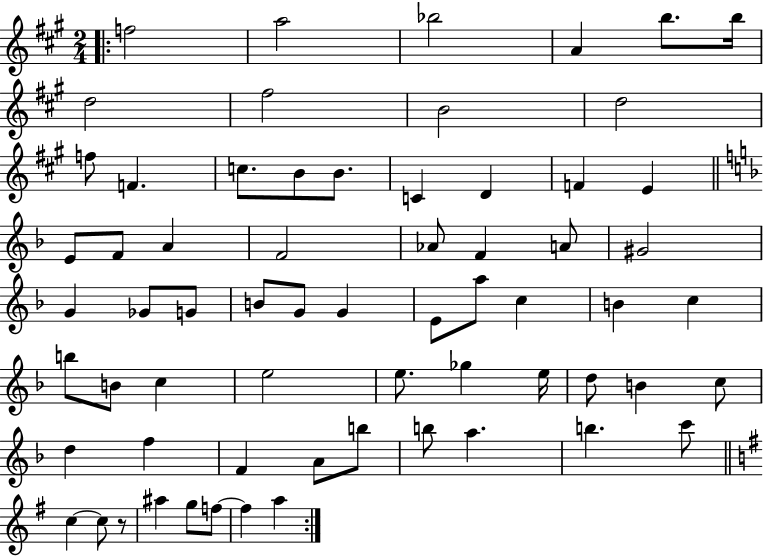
F5/h A5/h Bb5/h A4/q B5/e. B5/s D5/h F#5/h B4/h D5/h F5/e F4/q. C5/e. B4/e B4/e. C4/q D4/q F4/q E4/q E4/e F4/e A4/q F4/h Ab4/e F4/q A4/e G#4/h G4/q Gb4/e G4/e B4/e G4/e G4/q E4/e A5/e C5/q B4/q C5/q B5/e B4/e C5/q E5/h E5/e. Gb5/q E5/s D5/e B4/q C5/e D5/q F5/q F4/q A4/e B5/e B5/e A5/q. B5/q. C6/e C5/q C5/e R/e A#5/q G5/e F5/e F5/q A5/q